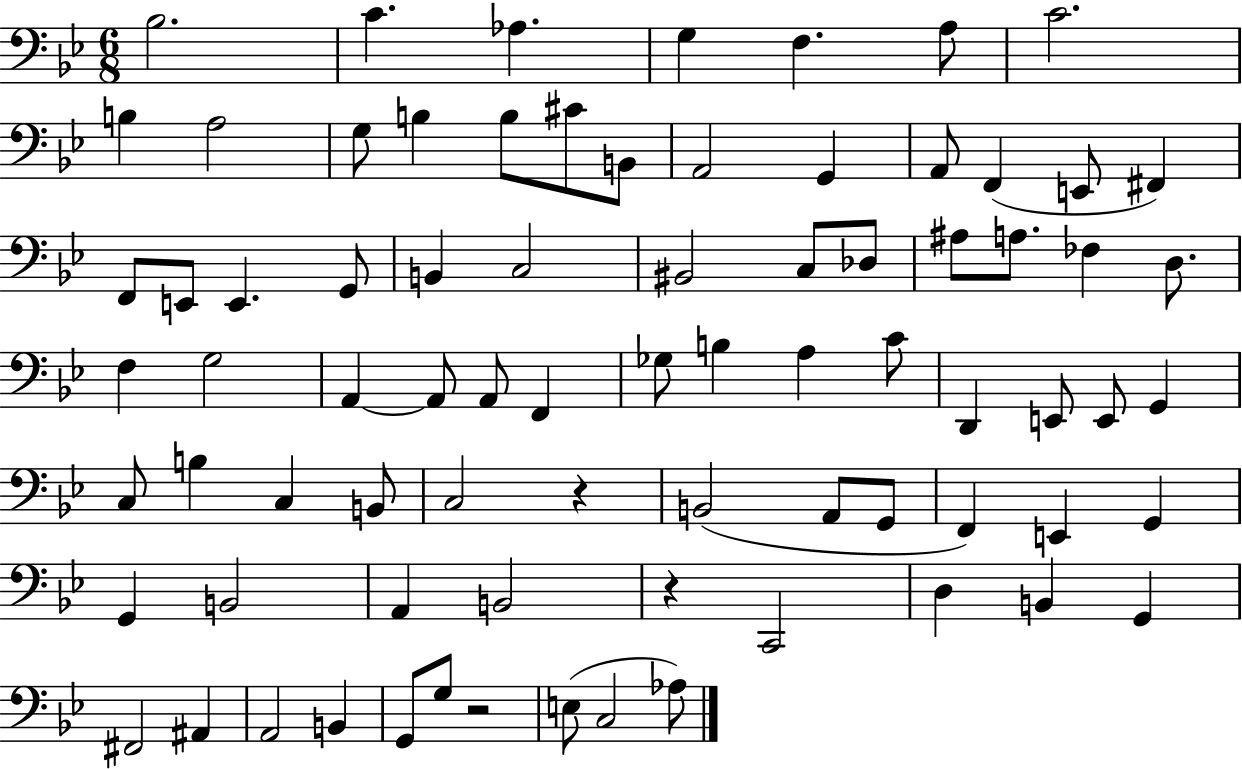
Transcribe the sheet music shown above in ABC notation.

X:1
T:
M:6/8
L:1/8
K:Bb clef=bass
B,6 | C3 _A,3 | G,2 F,3 A, | C6 |
=B,2 A,4 | G, =B,2 =B, ^C =B,, | A,,4 G,,2 | A,, (F,,2 =E,, ^F,,2) |
F,, =E,, =E,,3 G,, | =B,,2 C,4 | ^B,,4 C, _D, | ^A, =A,3/2 _F,2 D,3/2 |
F,2 G,4 | A,,2- A,, A,, F,,2 | _G, =B,2 A,2 C | D,,2 =E,, =E,, G,,2 |
C, =B,2 C,2 =B,, | C,4 z2 | (=B,,4 A,, G,, | F,,2) =E,,2 G,,2 |
G,,2 =B,,4 | A,,2 =B,,4 | z2 C,,4 | D,2 =B,,2 G,,2 |
^F,,4 ^A,,2 | A,,4 =B,,2 | G,, G, z4 | (=E, C,4 _A,) |]